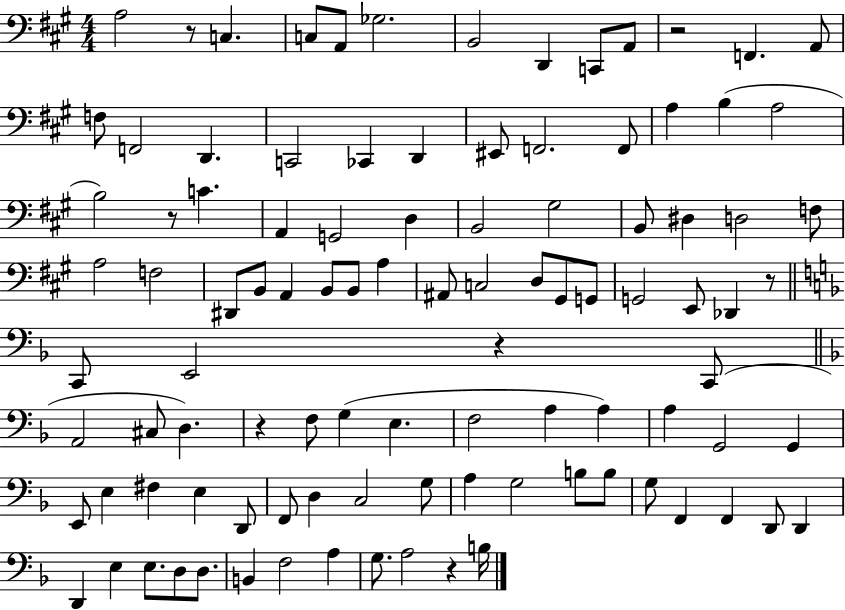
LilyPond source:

{
  \clef bass
  \numericTimeSignature
  \time 4/4
  \key a \major
  a2 r8 c4. | c8 a,8 ges2. | b,2 d,4 c,8 a,8 | r2 f,4. a,8 | \break f8 f,2 d,4. | c,2 ces,4 d,4 | eis,8 f,2. f,8 | a4 b4( a2 | \break b2) r8 c'4. | a,4 g,2 d4 | b,2 gis2 | b,8 dis4 d2 f8 | \break a2 f2 | dis,8 b,8 a,4 b,8 b,8 a4 | ais,8 c2 d8 gis,8 g,8 | g,2 e,8 des,4 r8 | \break \bar "||" \break \key f \major c,8 e,2 r4 c,8( | \bar "||" \break \key d \minor a,2 cis8 d4.) | r4 f8 g4( e4. | f2 a4 a4) | a4 g,2 g,4 | \break e,8 e4 fis4 e4 d,8 | f,8 d4 c2 g8 | a4 g2 b8 b8 | g8 f,4 f,4 d,8 d,4 | \break d,4 e4 e8. d8 d8. | b,4 f2 a4 | g8. a2 r4 b16 | \bar "|."
}